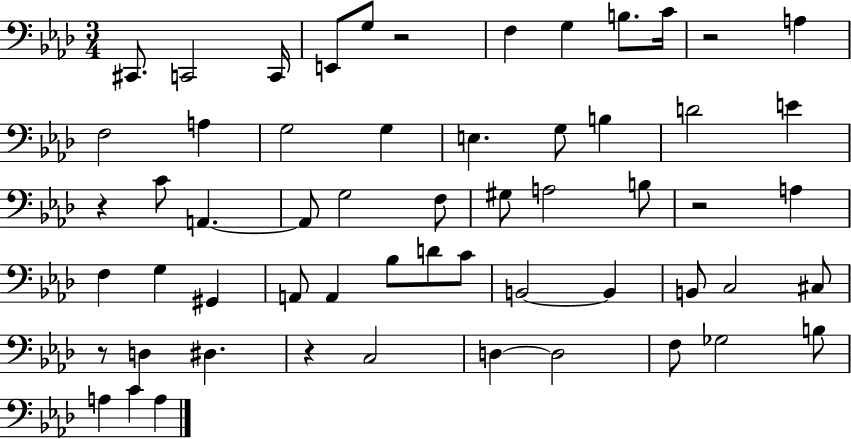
X:1
T:
M:3/4
L:1/8
K:Ab clef=bass
^C,,3/2 =C,,4 =C,,/2 | =E,, G, z4 | F,2 G,2 =B,3/2 C/2 | z4 =A,2 |
F,4 =A,2 | G,4 G,2 | =E,3 G, =B,2 | =D4 =E2 |
z2 C =A,,3- | =A,, G,4 F, | ^G, =A,4 =B, | z4 =A,2 |
F,2 G,2 ^G,,2 | =A,, =A,,2 B, =D C | =B,,4- =B,,2 | =B,, C,4 ^C, |
z =D,2 ^D,3 | z2 C,4 | =D,2- =D,4 | F, _G,4 =B, |
=A,2 C2 =A,2 |]